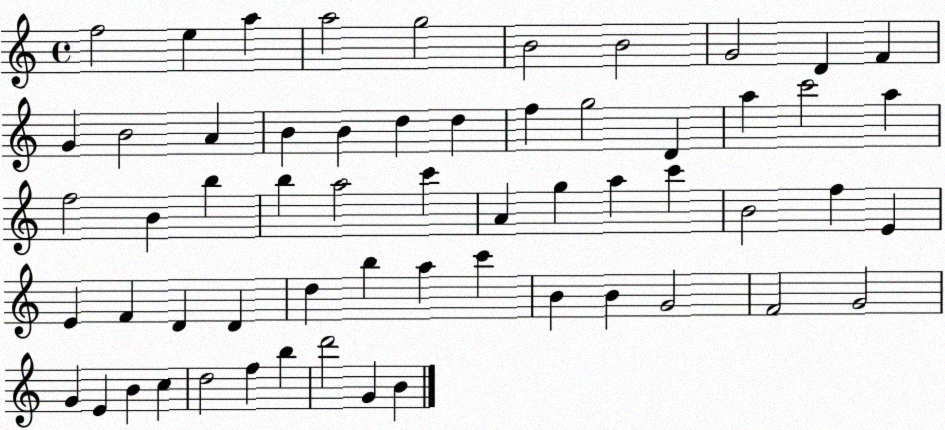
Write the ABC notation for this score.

X:1
T:
M:C
L:1/8
K:C
f4 e2 a2 | a4 g4 | B4 B4 | G4 D2 F2 |
G2 B4 A2 | B2 B2 d2 d2 | f2 g4 D2 | a2 c'4 a2 |
f4 B2 b2 | b2 a4 c'2 | A2 g2 a2 c'2 | B4 f2 E2 |
E2 F2 D2 D2 | d2 b2 a2 c'2 | B2 B2 G4 | F4 G4 |
G2 E2 B2 c2 | d4 f2 b2 | d'4 G2 B2 |]